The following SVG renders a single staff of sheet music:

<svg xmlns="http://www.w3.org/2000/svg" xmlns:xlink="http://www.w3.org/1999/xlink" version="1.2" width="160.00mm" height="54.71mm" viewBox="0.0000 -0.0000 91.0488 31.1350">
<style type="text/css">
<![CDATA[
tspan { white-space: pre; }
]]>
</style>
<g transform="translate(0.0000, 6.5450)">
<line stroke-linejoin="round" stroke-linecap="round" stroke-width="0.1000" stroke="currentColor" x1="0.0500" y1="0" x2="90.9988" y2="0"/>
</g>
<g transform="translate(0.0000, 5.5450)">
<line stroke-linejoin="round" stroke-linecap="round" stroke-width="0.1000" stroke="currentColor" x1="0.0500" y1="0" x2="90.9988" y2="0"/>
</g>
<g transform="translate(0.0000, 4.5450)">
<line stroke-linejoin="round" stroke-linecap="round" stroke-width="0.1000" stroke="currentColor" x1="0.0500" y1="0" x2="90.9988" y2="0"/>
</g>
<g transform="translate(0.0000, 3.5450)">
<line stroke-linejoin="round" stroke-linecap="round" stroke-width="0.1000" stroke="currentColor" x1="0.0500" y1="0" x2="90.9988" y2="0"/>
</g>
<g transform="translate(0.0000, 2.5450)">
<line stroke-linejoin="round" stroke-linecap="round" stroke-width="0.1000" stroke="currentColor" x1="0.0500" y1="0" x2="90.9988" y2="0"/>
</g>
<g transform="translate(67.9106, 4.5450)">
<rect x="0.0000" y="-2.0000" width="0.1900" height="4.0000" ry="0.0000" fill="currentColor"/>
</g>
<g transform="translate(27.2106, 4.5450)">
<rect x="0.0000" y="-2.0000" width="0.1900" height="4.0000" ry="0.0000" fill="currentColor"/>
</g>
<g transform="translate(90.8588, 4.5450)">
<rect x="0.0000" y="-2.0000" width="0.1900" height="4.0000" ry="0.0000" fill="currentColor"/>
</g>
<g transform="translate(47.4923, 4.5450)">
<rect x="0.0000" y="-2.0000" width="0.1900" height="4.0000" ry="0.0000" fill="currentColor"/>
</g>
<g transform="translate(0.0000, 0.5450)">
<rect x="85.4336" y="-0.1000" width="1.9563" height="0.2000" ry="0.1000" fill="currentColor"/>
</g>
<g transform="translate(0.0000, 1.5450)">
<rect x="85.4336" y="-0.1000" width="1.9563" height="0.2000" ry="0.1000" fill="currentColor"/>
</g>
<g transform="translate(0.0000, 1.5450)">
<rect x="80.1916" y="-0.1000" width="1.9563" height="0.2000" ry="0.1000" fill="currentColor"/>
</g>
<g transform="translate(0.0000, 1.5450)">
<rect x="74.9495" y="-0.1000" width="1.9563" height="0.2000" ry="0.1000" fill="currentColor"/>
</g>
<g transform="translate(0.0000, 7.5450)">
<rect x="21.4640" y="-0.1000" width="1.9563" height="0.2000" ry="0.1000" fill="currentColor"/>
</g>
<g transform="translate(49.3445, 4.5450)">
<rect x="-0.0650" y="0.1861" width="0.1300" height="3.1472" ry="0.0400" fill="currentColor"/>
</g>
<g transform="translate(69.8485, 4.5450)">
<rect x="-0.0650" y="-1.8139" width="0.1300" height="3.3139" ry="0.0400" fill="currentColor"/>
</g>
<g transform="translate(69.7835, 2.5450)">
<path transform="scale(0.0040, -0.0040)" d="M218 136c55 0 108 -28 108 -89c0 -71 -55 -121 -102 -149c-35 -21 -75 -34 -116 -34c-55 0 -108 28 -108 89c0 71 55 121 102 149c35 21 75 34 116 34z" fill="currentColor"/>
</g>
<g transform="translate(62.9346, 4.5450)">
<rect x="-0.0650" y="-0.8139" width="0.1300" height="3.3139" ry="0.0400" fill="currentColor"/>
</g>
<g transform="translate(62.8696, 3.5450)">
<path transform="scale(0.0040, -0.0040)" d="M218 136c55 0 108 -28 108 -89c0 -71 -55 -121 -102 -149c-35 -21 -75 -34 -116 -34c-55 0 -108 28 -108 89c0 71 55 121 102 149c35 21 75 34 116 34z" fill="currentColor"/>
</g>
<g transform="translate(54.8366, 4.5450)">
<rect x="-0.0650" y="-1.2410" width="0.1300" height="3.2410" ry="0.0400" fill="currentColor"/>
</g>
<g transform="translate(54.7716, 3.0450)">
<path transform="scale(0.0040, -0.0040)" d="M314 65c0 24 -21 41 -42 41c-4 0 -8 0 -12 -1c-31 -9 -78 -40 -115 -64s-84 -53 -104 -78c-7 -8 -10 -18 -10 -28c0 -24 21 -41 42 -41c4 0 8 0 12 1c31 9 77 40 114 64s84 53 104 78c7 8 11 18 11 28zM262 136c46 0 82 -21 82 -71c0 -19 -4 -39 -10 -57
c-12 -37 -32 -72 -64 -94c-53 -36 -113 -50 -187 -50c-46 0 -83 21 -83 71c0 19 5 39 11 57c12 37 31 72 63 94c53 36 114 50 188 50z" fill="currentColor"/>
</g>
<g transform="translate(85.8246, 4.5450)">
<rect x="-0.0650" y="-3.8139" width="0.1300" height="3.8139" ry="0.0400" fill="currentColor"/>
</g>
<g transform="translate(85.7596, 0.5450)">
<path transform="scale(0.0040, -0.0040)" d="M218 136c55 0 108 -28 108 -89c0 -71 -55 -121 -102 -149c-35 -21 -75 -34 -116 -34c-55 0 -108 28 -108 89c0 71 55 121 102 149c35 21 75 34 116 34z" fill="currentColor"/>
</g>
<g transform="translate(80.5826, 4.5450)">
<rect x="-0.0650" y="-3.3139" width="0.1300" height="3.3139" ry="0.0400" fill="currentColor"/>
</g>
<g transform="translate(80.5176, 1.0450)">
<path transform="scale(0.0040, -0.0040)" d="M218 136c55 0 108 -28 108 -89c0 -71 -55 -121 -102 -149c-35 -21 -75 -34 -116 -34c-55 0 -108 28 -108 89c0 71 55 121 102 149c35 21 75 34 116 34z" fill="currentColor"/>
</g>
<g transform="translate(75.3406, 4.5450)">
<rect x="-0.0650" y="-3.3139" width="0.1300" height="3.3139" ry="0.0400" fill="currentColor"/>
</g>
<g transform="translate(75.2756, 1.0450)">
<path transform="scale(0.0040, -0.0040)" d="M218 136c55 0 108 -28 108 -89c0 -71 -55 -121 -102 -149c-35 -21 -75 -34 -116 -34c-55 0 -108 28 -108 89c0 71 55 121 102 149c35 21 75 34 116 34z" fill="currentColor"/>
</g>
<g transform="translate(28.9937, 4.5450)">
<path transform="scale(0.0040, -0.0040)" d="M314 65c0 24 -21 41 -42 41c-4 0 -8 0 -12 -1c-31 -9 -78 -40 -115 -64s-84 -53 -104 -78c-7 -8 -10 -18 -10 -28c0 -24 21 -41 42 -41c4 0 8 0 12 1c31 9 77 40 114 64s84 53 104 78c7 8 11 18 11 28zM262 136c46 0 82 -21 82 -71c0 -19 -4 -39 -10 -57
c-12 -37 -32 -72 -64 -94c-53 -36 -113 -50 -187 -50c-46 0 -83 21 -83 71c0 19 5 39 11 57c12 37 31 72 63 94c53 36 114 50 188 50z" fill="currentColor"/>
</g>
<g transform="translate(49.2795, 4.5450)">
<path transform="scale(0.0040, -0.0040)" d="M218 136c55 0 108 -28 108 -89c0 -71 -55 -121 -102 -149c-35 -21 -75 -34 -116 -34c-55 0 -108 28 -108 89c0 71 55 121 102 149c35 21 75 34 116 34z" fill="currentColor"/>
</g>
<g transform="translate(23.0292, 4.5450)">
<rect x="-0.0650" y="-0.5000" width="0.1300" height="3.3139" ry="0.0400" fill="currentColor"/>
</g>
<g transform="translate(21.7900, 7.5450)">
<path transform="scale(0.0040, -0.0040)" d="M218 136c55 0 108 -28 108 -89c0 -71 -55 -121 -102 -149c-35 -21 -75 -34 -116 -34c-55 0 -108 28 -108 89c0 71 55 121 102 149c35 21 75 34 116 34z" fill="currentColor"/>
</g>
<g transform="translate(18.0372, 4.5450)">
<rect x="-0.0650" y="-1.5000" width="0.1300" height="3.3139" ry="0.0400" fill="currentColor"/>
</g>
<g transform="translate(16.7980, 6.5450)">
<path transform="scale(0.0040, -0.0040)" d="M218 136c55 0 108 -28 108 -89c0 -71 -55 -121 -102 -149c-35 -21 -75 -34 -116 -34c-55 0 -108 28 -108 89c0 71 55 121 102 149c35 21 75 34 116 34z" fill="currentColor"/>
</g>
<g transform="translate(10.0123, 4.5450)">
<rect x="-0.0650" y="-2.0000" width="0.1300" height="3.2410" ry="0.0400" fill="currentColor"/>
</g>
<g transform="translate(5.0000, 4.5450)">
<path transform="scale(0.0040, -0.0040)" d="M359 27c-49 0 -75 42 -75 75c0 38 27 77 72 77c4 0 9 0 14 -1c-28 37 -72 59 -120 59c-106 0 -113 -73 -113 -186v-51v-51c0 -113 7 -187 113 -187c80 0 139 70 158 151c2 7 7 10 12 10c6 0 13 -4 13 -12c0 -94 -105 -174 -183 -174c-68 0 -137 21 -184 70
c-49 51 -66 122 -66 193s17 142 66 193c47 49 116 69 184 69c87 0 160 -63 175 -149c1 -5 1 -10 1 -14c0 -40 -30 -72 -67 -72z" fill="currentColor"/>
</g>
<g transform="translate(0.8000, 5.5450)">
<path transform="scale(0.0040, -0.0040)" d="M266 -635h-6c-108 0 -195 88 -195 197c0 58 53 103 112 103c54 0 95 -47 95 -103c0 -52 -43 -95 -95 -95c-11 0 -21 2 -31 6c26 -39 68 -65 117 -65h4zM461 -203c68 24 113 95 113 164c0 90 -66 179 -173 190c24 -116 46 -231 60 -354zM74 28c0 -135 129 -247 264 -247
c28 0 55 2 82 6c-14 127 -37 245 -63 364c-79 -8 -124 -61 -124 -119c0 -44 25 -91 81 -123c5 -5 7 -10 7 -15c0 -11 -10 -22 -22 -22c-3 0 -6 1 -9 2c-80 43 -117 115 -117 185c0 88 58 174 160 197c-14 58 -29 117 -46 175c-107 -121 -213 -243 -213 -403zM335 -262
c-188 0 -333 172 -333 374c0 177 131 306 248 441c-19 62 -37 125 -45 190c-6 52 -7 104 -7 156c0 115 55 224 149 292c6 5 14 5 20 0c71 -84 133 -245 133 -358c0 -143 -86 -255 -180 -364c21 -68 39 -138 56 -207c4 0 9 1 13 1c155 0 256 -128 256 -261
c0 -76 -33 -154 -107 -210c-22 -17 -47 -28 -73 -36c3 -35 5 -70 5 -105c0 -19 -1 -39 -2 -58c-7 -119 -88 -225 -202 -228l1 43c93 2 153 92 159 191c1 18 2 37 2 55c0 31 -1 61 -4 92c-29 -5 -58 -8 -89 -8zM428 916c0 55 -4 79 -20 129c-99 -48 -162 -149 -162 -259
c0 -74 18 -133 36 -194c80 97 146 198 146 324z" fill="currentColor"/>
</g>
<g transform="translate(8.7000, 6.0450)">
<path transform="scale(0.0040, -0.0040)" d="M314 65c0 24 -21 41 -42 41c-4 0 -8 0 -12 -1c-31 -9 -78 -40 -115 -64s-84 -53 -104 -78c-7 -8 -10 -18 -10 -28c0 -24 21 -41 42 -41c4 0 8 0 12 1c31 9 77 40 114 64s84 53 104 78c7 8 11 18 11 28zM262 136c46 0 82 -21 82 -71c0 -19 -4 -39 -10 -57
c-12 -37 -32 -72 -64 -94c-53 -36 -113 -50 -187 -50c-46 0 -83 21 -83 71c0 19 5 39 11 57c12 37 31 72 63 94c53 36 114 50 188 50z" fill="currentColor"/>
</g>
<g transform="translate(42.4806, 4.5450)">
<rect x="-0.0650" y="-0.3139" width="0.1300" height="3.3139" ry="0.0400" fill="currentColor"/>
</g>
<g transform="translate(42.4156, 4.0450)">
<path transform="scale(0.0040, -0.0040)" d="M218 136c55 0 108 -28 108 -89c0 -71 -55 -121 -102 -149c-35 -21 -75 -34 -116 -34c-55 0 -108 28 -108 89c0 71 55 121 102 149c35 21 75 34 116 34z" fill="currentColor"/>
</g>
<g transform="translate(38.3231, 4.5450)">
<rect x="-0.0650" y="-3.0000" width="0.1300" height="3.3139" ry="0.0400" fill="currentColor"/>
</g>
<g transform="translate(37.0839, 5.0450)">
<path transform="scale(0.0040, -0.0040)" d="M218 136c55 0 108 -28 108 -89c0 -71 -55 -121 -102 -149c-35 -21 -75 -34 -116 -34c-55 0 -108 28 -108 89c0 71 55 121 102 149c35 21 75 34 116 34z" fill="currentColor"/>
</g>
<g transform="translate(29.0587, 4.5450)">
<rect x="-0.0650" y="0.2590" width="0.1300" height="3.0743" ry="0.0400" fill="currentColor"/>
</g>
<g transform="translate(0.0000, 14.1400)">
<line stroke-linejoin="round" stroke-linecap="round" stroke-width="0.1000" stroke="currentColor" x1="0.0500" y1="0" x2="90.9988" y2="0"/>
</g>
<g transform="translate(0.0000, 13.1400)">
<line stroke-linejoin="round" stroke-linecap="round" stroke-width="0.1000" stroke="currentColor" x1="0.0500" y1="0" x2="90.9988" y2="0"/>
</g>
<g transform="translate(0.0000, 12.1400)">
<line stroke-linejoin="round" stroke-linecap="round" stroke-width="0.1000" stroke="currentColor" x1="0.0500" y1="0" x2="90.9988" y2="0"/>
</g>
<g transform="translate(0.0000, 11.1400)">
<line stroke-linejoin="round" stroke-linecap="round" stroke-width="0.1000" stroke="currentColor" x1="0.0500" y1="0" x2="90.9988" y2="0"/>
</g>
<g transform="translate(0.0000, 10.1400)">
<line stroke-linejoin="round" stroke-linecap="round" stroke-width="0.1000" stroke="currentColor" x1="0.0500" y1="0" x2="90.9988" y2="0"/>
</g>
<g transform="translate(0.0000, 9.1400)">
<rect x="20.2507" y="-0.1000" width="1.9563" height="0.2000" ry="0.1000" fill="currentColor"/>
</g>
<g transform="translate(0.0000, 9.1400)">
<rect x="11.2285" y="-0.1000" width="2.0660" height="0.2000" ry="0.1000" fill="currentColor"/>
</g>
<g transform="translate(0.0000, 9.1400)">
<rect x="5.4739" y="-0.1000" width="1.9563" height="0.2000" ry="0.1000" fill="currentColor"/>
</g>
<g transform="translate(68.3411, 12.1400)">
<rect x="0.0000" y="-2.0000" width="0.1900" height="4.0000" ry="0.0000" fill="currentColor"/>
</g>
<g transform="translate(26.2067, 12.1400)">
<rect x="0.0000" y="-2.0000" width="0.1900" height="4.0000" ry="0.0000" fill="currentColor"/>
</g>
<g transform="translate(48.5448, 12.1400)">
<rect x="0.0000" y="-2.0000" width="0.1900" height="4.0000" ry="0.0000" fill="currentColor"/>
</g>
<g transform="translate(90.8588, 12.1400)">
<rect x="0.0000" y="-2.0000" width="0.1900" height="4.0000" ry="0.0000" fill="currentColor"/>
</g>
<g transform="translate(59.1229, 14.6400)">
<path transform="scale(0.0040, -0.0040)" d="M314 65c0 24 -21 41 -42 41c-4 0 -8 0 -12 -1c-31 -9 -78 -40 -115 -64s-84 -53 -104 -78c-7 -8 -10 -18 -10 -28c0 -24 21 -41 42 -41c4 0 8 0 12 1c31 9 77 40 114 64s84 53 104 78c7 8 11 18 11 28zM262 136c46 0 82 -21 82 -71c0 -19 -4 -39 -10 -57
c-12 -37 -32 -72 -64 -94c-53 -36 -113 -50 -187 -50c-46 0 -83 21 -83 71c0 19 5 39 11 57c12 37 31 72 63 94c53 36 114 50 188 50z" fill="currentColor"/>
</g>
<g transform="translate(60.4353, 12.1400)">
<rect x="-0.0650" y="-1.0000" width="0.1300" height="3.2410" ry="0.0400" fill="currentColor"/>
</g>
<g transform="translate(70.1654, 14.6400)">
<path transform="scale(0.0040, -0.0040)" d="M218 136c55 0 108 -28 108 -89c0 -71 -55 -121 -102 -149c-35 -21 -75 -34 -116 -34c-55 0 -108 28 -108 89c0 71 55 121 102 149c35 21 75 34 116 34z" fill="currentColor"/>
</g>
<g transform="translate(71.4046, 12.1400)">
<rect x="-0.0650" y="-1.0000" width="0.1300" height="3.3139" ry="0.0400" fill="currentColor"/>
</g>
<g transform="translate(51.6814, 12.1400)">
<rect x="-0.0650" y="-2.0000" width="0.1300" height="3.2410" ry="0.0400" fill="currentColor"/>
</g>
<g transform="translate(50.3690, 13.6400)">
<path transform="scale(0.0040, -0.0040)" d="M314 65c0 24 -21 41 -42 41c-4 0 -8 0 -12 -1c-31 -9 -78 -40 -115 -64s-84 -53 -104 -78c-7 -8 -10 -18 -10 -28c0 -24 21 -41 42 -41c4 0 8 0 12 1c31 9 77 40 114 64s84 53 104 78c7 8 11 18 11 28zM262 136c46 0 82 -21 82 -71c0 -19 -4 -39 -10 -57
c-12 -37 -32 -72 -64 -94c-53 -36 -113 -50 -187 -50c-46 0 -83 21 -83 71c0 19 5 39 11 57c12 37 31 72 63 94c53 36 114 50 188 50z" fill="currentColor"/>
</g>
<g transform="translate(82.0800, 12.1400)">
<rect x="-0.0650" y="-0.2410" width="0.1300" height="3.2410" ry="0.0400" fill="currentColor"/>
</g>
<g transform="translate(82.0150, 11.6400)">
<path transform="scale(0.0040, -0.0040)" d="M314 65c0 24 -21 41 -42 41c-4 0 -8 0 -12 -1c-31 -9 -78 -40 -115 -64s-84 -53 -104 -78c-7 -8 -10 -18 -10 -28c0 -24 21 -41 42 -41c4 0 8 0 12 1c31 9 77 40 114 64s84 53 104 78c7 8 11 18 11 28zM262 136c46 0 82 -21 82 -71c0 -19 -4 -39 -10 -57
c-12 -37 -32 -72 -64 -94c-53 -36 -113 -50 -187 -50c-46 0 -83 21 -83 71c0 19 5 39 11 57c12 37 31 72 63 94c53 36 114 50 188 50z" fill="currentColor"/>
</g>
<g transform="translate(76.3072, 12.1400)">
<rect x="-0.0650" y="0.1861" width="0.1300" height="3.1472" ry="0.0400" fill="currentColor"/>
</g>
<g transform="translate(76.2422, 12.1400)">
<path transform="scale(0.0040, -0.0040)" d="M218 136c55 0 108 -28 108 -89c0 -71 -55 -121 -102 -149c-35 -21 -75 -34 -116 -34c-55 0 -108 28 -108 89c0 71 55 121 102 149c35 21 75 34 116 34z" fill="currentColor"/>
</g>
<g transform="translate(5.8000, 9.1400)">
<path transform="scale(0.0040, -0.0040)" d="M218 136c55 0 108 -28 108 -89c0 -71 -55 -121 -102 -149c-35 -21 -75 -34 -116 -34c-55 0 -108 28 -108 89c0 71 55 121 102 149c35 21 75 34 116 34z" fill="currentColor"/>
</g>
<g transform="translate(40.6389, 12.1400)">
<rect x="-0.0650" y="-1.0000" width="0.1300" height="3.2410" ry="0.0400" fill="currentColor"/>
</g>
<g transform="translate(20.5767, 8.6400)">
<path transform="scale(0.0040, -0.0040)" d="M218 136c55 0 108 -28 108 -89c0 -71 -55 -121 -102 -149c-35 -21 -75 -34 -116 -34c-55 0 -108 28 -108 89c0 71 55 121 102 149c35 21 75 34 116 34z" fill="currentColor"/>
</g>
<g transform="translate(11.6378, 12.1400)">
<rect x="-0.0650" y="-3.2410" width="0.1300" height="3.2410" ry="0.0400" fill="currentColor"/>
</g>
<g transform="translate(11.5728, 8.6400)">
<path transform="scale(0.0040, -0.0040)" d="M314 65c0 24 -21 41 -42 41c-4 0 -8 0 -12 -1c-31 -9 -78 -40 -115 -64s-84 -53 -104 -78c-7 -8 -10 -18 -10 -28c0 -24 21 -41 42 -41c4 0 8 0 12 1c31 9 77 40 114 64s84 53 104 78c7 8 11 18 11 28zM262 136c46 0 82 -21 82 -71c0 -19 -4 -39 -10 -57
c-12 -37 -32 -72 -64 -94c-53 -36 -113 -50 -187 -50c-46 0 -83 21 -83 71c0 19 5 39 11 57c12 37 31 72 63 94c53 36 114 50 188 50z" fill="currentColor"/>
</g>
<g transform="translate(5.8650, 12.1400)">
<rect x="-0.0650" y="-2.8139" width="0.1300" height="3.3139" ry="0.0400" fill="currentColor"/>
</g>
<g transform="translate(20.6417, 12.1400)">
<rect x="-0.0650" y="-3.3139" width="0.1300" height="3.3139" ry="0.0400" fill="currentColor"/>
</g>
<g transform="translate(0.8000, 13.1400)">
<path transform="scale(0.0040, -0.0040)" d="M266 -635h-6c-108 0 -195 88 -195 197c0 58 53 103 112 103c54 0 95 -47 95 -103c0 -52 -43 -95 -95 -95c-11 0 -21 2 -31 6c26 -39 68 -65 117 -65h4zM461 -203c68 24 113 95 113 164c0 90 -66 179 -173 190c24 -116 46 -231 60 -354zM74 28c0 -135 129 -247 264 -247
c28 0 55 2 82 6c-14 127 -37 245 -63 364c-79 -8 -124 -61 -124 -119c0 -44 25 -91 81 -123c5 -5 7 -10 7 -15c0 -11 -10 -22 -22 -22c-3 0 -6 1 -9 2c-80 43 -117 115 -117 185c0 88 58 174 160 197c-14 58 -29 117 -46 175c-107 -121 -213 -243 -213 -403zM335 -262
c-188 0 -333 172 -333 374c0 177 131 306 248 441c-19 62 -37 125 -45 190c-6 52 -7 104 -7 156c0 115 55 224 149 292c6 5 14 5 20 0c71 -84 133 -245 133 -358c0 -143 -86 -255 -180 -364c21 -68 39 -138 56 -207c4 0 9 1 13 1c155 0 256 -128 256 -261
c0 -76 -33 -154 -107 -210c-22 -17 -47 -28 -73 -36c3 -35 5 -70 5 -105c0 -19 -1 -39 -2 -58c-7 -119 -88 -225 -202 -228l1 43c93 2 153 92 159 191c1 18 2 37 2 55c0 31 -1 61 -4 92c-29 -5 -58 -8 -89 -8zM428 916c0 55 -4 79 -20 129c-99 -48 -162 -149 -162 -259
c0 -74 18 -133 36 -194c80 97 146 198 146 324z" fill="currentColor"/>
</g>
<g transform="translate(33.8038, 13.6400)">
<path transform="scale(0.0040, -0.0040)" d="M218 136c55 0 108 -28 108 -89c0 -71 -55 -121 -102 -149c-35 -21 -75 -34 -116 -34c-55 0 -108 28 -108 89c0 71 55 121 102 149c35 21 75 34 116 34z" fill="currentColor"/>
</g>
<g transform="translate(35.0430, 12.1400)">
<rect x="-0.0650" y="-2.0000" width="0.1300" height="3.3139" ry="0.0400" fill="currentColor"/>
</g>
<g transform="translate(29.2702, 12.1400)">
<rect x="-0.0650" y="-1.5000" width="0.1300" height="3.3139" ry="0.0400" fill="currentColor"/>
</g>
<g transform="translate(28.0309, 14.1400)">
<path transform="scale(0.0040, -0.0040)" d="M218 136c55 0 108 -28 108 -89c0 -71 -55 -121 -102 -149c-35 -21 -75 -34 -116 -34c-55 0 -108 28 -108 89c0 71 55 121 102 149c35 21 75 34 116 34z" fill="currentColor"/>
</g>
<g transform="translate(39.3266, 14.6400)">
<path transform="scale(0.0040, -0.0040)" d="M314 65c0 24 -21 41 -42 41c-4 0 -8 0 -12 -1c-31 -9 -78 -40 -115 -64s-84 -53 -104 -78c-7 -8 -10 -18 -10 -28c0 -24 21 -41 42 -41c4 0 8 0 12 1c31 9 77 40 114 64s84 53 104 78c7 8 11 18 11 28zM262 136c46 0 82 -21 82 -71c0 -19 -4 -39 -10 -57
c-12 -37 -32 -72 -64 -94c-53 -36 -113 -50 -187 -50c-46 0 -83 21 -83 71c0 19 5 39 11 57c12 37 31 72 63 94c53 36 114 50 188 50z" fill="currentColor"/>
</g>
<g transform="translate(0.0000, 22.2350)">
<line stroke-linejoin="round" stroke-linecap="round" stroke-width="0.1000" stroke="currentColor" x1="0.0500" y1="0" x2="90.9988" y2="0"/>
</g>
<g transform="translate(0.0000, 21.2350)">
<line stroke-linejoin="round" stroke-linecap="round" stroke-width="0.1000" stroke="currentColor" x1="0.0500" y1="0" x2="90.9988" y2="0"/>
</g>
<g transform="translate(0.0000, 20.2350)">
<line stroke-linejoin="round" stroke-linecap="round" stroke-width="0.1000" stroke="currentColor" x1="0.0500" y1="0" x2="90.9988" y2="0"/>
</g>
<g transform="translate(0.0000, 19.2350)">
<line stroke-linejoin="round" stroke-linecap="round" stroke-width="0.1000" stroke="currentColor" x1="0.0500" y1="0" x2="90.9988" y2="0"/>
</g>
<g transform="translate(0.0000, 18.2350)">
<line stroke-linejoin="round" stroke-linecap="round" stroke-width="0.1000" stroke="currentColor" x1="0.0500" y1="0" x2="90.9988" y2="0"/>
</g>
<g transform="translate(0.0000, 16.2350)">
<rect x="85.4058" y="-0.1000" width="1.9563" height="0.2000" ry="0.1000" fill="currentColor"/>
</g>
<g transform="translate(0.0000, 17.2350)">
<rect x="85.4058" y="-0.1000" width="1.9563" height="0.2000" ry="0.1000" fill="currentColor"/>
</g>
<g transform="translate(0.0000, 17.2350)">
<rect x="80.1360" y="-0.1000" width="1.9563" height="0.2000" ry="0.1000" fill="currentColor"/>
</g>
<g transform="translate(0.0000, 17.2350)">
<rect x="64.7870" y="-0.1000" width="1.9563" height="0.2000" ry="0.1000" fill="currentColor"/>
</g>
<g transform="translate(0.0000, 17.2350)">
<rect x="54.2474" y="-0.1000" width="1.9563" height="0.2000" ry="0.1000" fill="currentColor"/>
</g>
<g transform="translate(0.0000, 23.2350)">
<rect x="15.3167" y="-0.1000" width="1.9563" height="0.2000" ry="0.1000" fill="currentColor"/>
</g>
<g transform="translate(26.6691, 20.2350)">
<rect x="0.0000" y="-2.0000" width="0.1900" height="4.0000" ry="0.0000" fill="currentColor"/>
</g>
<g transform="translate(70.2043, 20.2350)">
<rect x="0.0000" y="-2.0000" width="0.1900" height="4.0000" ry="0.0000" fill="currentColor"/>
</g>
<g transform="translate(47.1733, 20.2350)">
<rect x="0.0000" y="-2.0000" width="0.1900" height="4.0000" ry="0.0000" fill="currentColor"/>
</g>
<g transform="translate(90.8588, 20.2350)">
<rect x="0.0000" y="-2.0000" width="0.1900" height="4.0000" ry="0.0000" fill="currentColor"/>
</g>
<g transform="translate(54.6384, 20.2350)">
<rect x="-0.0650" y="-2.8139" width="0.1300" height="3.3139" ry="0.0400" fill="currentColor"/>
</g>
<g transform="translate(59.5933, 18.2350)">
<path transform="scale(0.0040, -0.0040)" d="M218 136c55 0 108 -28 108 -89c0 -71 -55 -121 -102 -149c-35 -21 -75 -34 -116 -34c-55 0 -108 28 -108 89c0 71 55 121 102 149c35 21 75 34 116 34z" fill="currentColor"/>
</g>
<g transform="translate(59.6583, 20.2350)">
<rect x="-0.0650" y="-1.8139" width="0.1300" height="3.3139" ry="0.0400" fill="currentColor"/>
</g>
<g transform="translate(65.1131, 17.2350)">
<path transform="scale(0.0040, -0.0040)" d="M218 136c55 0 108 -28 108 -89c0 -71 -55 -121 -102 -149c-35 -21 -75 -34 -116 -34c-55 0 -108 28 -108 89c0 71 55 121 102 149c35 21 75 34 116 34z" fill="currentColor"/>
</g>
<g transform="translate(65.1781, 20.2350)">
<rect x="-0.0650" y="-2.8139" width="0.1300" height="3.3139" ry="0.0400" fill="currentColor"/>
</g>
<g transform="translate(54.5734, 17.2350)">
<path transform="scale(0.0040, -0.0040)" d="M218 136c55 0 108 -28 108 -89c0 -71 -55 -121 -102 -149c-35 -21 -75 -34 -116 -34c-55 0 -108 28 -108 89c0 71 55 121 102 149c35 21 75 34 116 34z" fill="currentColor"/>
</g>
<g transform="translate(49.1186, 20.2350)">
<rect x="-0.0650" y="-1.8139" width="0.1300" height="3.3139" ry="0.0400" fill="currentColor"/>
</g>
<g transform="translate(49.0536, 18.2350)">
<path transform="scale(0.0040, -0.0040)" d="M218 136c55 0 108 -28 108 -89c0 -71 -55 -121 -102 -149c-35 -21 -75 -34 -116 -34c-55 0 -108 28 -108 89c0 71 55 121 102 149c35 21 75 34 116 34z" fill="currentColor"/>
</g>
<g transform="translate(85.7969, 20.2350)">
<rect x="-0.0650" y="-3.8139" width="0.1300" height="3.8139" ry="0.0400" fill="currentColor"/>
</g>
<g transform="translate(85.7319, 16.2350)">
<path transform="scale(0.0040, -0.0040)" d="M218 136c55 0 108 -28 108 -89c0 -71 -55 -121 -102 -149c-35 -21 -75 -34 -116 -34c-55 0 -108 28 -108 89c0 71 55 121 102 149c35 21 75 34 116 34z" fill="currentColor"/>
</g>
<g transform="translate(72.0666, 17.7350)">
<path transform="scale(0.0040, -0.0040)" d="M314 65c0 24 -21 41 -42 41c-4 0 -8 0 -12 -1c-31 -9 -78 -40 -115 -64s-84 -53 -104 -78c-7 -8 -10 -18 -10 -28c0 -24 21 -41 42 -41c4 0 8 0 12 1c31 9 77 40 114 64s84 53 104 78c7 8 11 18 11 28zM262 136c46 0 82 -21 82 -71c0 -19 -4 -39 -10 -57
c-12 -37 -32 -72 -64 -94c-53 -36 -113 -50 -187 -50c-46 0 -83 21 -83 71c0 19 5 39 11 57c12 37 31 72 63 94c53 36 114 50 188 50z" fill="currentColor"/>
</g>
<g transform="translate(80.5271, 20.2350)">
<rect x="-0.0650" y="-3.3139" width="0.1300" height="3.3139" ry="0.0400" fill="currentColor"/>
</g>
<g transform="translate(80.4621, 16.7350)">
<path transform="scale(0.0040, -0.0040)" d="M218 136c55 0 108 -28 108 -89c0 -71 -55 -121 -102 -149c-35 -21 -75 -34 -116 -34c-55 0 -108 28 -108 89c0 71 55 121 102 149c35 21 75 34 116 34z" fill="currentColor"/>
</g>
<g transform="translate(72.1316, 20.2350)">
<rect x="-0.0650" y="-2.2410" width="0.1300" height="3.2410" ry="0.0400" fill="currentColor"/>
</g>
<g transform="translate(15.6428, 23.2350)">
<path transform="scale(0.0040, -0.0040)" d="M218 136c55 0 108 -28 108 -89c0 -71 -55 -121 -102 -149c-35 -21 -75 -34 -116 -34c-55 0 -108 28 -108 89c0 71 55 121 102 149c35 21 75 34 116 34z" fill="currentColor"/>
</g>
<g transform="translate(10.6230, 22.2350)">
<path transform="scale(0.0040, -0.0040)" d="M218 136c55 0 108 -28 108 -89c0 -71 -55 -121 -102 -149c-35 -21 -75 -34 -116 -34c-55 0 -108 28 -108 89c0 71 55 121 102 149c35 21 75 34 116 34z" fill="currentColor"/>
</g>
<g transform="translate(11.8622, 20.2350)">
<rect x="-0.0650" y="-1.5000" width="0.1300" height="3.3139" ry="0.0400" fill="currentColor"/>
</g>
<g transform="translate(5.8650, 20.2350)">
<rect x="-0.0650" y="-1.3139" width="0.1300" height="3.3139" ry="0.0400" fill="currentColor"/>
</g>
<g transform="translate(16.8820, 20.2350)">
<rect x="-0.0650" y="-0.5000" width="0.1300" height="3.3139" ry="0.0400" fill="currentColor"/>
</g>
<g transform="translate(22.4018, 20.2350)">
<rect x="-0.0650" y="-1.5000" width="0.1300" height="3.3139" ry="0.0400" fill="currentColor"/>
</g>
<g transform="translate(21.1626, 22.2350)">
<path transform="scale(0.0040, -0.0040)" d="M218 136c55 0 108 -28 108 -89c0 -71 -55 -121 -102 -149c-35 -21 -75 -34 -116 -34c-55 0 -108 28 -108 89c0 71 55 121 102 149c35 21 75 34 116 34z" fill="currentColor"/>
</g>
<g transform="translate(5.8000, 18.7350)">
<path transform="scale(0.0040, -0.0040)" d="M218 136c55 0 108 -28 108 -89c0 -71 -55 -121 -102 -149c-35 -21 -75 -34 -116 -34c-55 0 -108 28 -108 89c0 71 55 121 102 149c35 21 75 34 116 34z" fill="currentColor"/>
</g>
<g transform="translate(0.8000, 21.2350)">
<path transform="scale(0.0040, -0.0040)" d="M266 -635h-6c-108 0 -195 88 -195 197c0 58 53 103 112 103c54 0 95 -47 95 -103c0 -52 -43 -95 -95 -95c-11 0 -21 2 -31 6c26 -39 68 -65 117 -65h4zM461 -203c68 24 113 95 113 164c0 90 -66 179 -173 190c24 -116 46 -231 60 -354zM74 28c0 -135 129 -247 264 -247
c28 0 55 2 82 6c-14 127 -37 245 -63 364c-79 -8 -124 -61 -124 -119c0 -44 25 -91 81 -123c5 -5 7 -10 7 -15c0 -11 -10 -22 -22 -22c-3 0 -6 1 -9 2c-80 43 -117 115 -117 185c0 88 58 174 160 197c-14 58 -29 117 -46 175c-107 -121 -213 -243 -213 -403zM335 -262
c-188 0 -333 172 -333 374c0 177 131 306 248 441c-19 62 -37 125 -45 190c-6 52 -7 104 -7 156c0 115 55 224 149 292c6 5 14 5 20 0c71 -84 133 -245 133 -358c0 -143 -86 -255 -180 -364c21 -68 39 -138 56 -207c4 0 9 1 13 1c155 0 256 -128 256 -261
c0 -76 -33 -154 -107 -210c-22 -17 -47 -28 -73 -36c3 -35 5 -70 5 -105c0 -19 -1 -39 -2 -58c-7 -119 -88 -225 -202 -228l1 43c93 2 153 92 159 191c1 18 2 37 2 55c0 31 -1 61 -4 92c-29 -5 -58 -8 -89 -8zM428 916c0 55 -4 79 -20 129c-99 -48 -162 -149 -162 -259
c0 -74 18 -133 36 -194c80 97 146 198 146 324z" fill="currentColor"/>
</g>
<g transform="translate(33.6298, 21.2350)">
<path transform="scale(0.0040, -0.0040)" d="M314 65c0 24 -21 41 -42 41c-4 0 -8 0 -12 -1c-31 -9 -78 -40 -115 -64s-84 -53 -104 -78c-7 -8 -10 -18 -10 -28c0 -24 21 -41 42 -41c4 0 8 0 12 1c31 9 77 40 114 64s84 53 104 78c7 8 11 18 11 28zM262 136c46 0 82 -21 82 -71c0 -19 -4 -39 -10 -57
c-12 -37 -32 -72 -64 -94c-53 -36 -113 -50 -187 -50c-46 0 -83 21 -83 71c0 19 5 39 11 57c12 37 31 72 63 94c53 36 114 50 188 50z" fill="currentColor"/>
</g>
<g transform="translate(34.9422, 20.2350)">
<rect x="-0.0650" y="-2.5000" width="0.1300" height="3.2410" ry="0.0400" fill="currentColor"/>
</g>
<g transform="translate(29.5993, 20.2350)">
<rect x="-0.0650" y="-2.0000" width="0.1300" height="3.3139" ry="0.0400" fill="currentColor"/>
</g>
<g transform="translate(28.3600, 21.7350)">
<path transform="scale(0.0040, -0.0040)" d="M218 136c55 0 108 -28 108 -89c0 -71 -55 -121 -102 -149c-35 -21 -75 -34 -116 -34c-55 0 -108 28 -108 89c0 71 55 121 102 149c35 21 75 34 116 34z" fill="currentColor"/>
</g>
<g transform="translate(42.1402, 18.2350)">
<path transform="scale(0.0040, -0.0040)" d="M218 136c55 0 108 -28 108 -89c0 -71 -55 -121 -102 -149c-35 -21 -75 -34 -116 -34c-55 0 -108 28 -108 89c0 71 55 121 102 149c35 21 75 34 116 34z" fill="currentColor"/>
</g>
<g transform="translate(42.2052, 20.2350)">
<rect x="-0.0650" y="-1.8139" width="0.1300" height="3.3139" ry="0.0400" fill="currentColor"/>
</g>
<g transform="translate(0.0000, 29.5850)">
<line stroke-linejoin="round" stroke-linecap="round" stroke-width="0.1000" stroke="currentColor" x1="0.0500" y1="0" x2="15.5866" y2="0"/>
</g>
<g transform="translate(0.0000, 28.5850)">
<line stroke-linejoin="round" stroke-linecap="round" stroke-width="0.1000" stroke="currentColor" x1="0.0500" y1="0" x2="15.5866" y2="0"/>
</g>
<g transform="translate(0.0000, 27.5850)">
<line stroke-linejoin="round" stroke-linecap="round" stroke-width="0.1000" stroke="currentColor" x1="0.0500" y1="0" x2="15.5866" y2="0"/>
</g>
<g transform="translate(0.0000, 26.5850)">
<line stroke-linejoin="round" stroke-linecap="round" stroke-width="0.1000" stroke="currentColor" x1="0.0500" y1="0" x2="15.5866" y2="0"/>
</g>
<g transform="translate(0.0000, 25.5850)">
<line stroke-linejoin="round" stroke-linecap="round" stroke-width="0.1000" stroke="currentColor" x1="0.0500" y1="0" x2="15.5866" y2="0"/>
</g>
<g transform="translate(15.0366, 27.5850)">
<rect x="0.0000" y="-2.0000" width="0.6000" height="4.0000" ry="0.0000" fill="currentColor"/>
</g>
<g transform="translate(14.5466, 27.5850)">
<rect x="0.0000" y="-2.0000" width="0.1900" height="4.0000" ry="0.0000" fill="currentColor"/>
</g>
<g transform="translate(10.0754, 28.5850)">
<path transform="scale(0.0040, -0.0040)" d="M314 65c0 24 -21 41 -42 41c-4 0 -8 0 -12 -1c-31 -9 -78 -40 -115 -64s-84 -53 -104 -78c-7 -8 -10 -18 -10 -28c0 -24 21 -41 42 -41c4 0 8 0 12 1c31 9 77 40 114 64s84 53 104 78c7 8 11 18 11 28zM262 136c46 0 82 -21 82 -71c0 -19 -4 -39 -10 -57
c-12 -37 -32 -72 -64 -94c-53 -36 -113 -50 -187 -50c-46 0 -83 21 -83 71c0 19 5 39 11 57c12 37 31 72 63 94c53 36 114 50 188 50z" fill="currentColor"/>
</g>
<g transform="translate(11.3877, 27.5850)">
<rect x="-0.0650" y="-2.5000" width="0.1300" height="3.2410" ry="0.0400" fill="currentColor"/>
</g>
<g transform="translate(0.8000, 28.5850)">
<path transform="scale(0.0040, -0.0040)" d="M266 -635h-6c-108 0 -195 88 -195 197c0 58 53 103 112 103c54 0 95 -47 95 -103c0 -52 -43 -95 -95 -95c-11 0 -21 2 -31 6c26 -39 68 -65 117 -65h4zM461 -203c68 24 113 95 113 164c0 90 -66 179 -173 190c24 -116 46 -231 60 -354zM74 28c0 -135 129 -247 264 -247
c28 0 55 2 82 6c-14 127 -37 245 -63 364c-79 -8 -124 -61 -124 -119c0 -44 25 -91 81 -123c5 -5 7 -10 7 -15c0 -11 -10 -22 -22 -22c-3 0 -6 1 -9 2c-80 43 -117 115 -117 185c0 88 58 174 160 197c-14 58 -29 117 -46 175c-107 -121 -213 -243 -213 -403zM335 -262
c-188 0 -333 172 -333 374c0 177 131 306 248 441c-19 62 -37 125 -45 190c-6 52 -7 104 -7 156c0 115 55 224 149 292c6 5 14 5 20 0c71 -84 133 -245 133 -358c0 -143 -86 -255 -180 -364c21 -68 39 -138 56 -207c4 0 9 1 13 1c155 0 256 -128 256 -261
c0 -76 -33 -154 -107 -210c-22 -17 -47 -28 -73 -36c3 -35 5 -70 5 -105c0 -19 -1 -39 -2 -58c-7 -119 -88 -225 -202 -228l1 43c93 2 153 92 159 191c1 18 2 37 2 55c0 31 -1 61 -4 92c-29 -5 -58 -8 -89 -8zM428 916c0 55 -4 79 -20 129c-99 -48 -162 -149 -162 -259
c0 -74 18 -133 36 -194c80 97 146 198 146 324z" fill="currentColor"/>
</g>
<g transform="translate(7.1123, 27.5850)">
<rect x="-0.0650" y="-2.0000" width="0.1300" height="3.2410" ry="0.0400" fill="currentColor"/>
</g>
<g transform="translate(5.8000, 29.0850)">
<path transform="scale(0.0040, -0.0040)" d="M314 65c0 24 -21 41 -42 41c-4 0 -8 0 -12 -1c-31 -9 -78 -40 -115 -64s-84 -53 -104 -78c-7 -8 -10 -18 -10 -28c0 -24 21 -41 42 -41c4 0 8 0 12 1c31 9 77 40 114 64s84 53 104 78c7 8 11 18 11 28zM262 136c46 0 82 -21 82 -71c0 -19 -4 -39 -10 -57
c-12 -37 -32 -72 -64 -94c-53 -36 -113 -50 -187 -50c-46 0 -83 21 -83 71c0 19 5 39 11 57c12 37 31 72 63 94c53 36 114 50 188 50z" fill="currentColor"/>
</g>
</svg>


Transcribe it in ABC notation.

X:1
T:
M:C
L:1/8
K:C
F4 E2 C2 | B4 A2 c2 | B2 e4 d2 | f2 b2 b2 c'2 |
a2 b4 b2 | E2 F2 D4 | F4 D4 | D2 B2 c4 |
e2 E2 C2 E2 | F2 G4 f2 | f2 a2 f2 a2 | g4 b2 c'2 |
F4 G4 |]